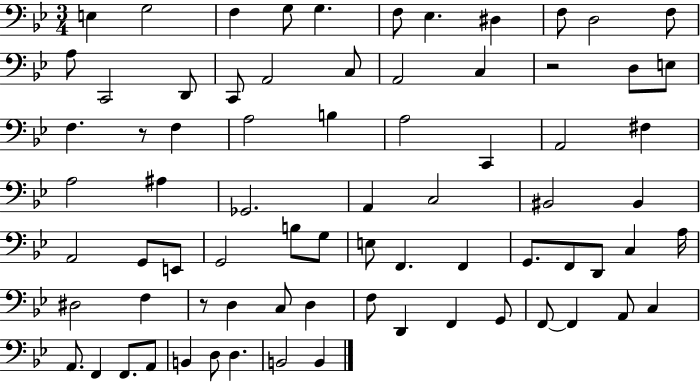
E3/q G3/h F3/q G3/e G3/q. F3/e Eb3/q. D#3/q F3/e D3/h F3/e A3/e C2/h D2/e C2/e A2/h C3/e A2/h C3/q R/h D3/e E3/e F3/q. R/e F3/q A3/h B3/q A3/h C2/q A2/h F#3/q A3/h A#3/q Gb2/h. A2/q C3/h B#2/h B#2/q A2/h G2/e E2/e G2/h B3/e G3/e E3/e F2/q. F2/q G2/e. F2/e D2/e C3/q A3/s D#3/h F3/q R/e D3/q C3/e D3/q F3/e D2/q F2/q G2/e F2/e F2/q A2/e C3/q A2/e. F2/q F2/e. A2/e B2/q D3/e D3/q. B2/h B2/q